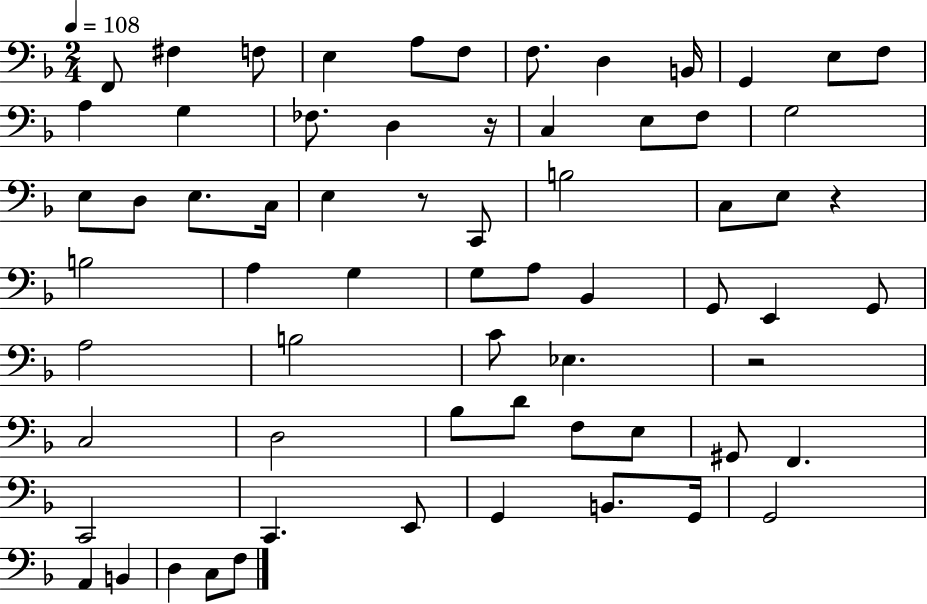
X:1
T:
M:2/4
L:1/8
Q:1/4=108
K:F clef=bass
F,, ^F,2 =F, | E,2 A, F, | F,3/2 D,2 =B,,/2 | G,,2 E, F, |
A,2 G,2 | _F,3/2 D,2 z/2 | C,2 E, F, | G,4 |
E, D, E,3/2 C,/2 | E,2 z C,, | =B,4 | C, E, z2 |
=B,4 | A,2 G,2 | G, A, B,,2 | G,, E,,2 G,, |
A,4 | =B,4 | C _E,3 | z4 |
C,4 | D,4 | B, D F, E, | ^G,, F,,3 |
C,,4 | C,,3 E,, | G,,2 =B,,3/2 G,,/2 | G,,4 |
A,,2 =B,,2 | D,2 C, F, |]